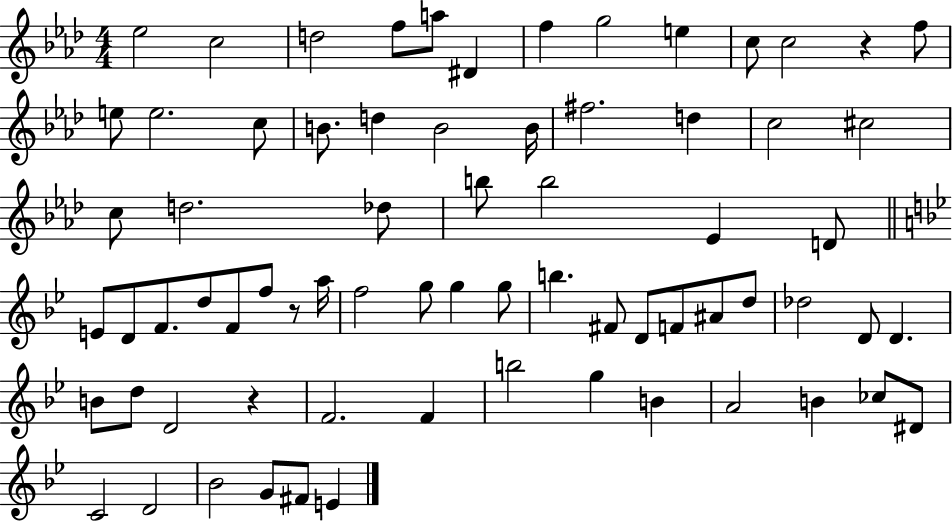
X:1
T:
M:4/4
L:1/8
K:Ab
e4 c4 | =d4 f =a ^D2 | f2 g4 =e2 | c c4 z2 f |
=e =e6 c | =B3/2 =d2 =B4 =B/2 | ^f6 =d2 | c4 ^c4 |
c =d6 _d | =b =b4 E2 =D ||
K:Bb
=E D F3/2 d F f z a/2 | f4 g g2 g | =b3 ^F D =F ^A d | _d4 =D =D3 |
=B d D4 z2 | F6 F2 | =b4 g2 =B2 | A4 =B2 _c ^D |
C4 D4 | B4 G ^F =E2 |]